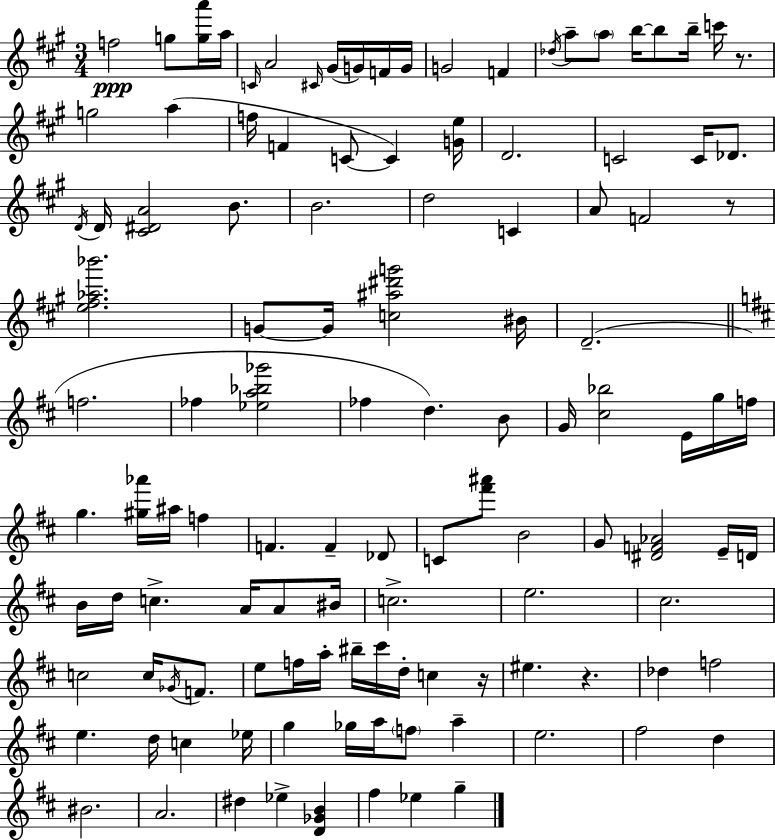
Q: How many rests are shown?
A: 4